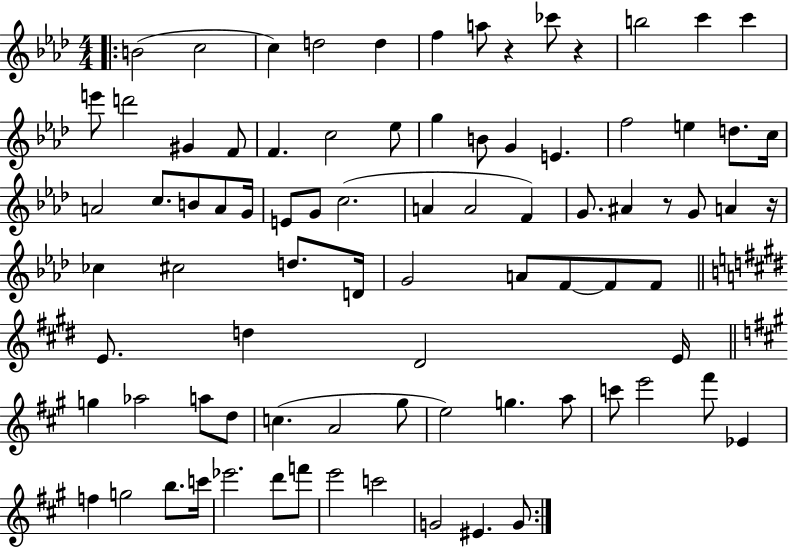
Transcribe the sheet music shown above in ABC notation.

X:1
T:
M:4/4
L:1/8
K:Ab
|: (=B4 c4 | c2) =d4 =d2 | f2 =a z2 _c' z2 | =b4 c'2 c'2 |
=e' =d'4 ^G2 F | F3 c4 e | g2 =B G2 =E3 | f4 =e2 =d3/2 c/2 |
=A4 c3/2 =B =A G/2 | =E G (c6 | =A2 =A4 F2) | G3/2 ^A2 z G =A2 z/2 |
_c2 ^c4 =d3/2 =D/2 | G4 =A F- F F ||
K:E
E3/2 =d2 ^D4 E/2 ||
K:A
=g2 _a4 =a d | (=c3 A4 g | e4) =g3 a | =c' e'4 f' _E2 |
=f2 =g4 b3/2 =c'/2 | _e'6 d' =f' | e'4 =c'4 | =G4 ^E3 =G :|